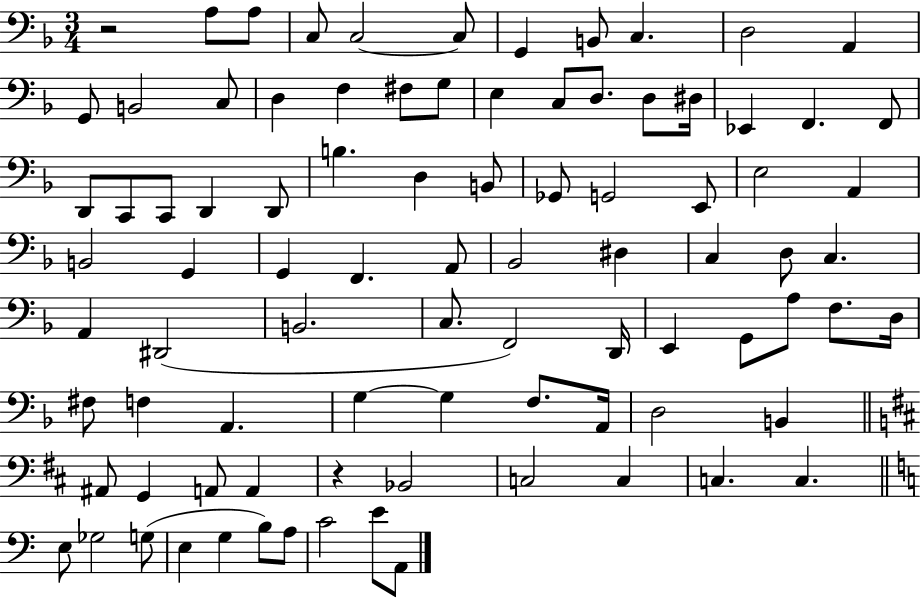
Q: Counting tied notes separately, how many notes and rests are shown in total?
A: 89